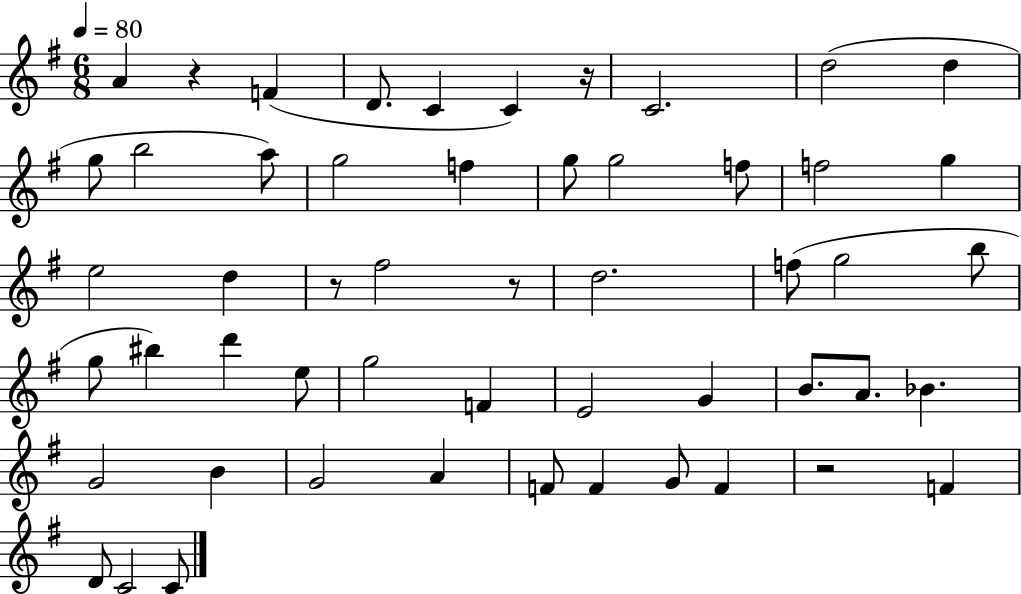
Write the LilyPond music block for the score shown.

{
  \clef treble
  \numericTimeSignature
  \time 6/8
  \key g \major
  \tempo 4 = 80
  a'4 r4 f'4( | d'8. c'4 c'4) r16 | c'2. | d''2( d''4 | \break g''8 b''2 a''8) | g''2 f''4 | g''8 g''2 f''8 | f''2 g''4 | \break e''2 d''4 | r8 fis''2 r8 | d''2. | f''8( g''2 b''8 | \break g''8 bis''4) d'''4 e''8 | g''2 f'4 | e'2 g'4 | b'8. a'8. bes'4. | \break g'2 b'4 | g'2 a'4 | f'8 f'4 g'8 f'4 | r2 f'4 | \break d'8 c'2 c'8 | \bar "|."
}